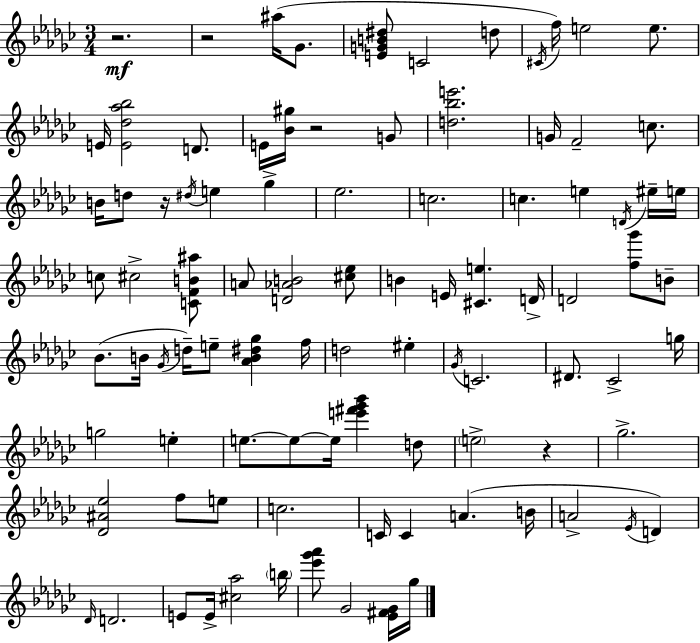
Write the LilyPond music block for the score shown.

{
  \clef treble
  \numericTimeSignature
  \time 3/4
  \key ees \minor
  r2.\mf | r2 ais''16( ges'8. | <e' g' b' dis''>8 c'2 d''8 | \acciaccatura { cis'16 }) f''16 e''2 e''8. | \break e'16 <e' des'' aes'' bes''>2 d'8. | e'16 <bes' gis''>16 r2 g'8 | <d'' bes'' e'''>2. | g'16 f'2-- c''8. | \break b'16 d''8 r16 \acciaccatura { dis''16 } e''4 ges''4-> | ees''2. | c''2. | c''4. e''4 \acciaccatura { d'16 } eis''16-- e''16 | \break c''8 cis''2-> <c' f' b' ais''>8 | a'8 <d' aes' b'>2 <cis'' ees''>8 | b'4 e'16 <cis' e''>4. d'16-> | d'2 <f'' ges'''>8 b'8-- | \break bes'8.( b'16 \acciaccatura { ges'16 }) d''16-- e''8-- <aes' b' dis'' ges''>4 f''16 | d''2 eis''4-. | \acciaccatura { ges'16 } c'2. | dis'8. ces'2-> g''16 | \break g''2 e''4-. | e''8.~ e''8~ e''16 <e''' fis''' ges''' bes'''>4 d''8 | \parenthesize e''2-> r4 | ges''2.-> | \break <des' ais' ees''>2 f''8 e''8 | c''2. | c'16 c'4 a'4.( b'16 | a'2-> \acciaccatura { ees'16 } d'4) | \break \grace { des'16 } d'2. | e'8 e'16-> <cis'' aes''>2 \parenthesize b''16 | <ees''' ges''' aes'''>8 ges'2 <ees' fis' ges'>16 ges''16 | \bar "|."
}